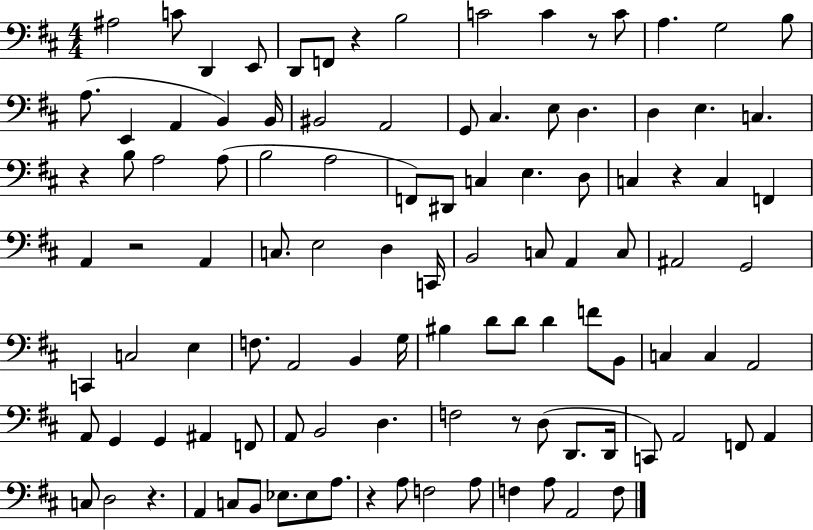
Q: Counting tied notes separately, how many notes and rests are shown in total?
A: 107